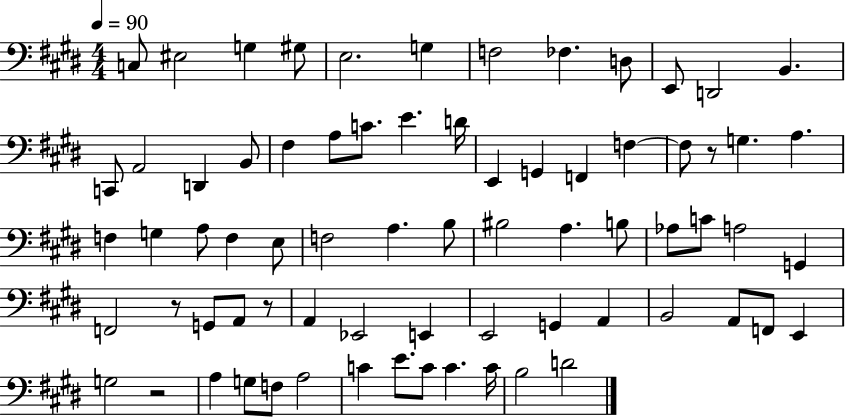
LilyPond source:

{
  \clef bass
  \numericTimeSignature
  \time 4/4
  \key e \major
  \tempo 4 = 90
  c8 eis2 g4 gis8 | e2. g4 | f2 fes4. d8 | e,8 d,2 b,4. | \break c,8 a,2 d,4 b,8 | fis4 a8 c'8. e'4. d'16 | e,4 g,4 f,4 f4~ | f8 r8 g4. a4. | \break f4 g4 a8 f4 e8 | f2 a4. b8 | bis2 a4. b8 | aes8 c'8 a2 g,4 | \break f,2 r8 g,8 a,8 r8 | a,4 ees,2 e,4 | e,2 g,4 a,4 | b,2 a,8 f,8 e,4 | \break g2 r2 | a4 g8 f8 a2 | c'4 e'8. c'8 c'4. c'16 | b2 d'2 | \break \bar "|."
}